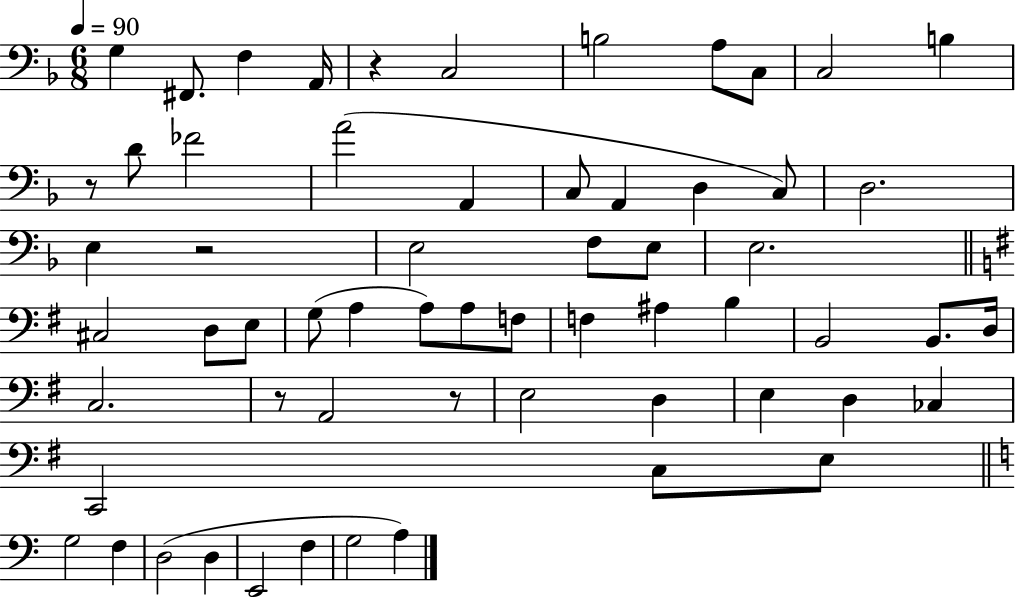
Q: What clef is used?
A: bass